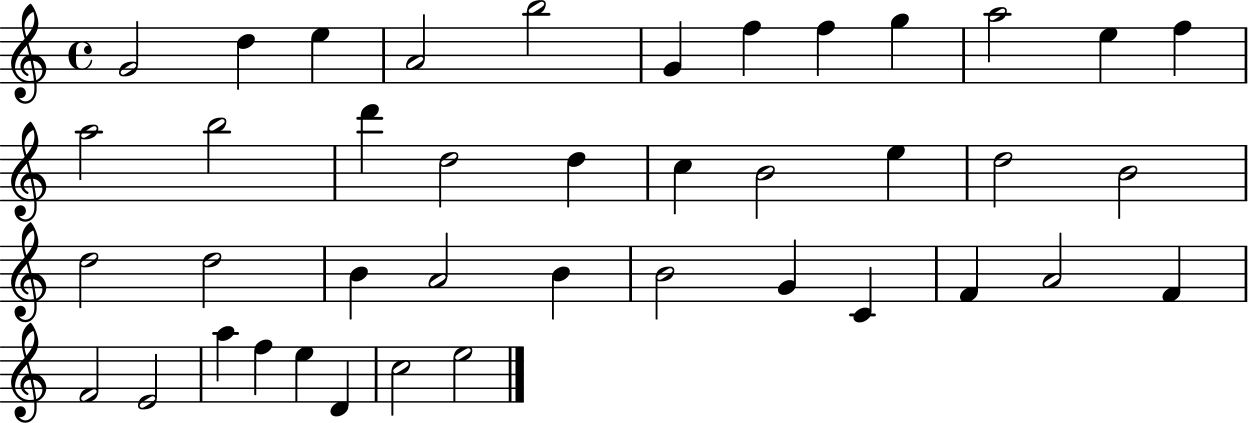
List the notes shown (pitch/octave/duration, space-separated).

G4/h D5/q E5/q A4/h B5/h G4/q F5/q F5/q G5/q A5/h E5/q F5/q A5/h B5/h D6/q D5/h D5/q C5/q B4/h E5/q D5/h B4/h D5/h D5/h B4/q A4/h B4/q B4/h G4/q C4/q F4/q A4/h F4/q F4/h E4/h A5/q F5/q E5/q D4/q C5/h E5/h